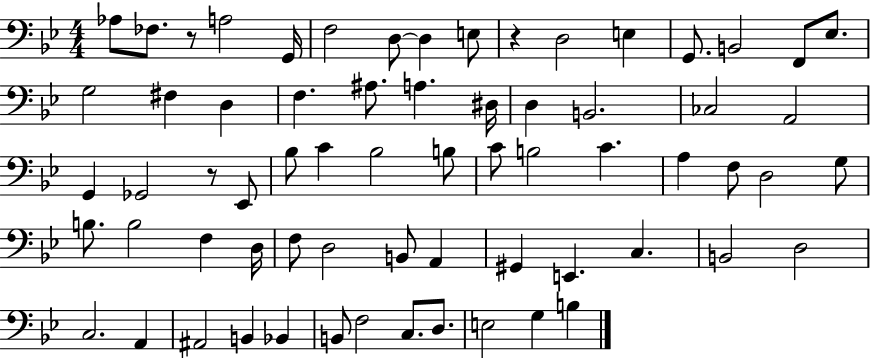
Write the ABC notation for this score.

X:1
T:
M:4/4
L:1/8
K:Bb clef=bass
_A, _F,3/2 z =A,4 G,,/2 | F,4 D,- D,2 =E, | z2 D,4 =E,2 | G,,3/2 =B,,4 F,, E,3/2 |
G,4 ^F,2 D,2 | F,3 ^A,3/2 =A,3 ^D,/2 | D,2 =B,,6 | _C,4 A,,4 |
G,,2 _G,,4 z E,, | B, C2 B,4 =B, | C =B,4 C3 | A,2 F, D,4 G, |
=B,3/2 =B,4 F,2 D,/2 | F, D,4 =B,, A,,2 | ^G,,2 =E,,3 C,3 | =B,,4 D,4 |
C,6 A,,2 | ^A,,4 =B,,2 _B,,2 | =B,, F,4 C,3/2 D,3/2 | =E,4 G,2 =B,2 |]